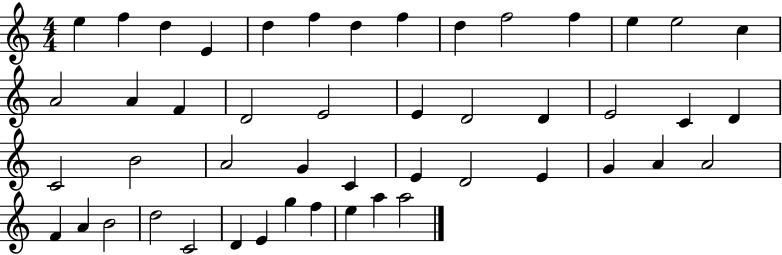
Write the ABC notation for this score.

X:1
T:
M:4/4
L:1/8
K:C
e2 f2 d2 E2 | d2 f2 d2 f2 | d2 f4 f2 | e2 e4 c2 |
A4 A2 F2 | D4 E4 | E2 D4 D2 | E4 C2 D2 |
C4 B4 | A4 G2 C2 | E2 D4 E2 | G2 A2 A4 |
F2 A2 B4 | d4 C4 | D2 E2 g2 f2 | e2 a2 a4 |]